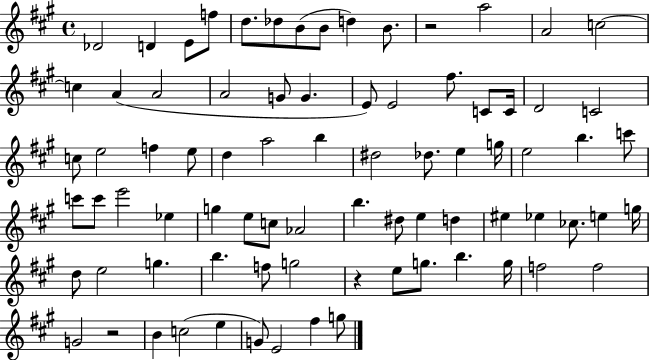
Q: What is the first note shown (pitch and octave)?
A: Db4